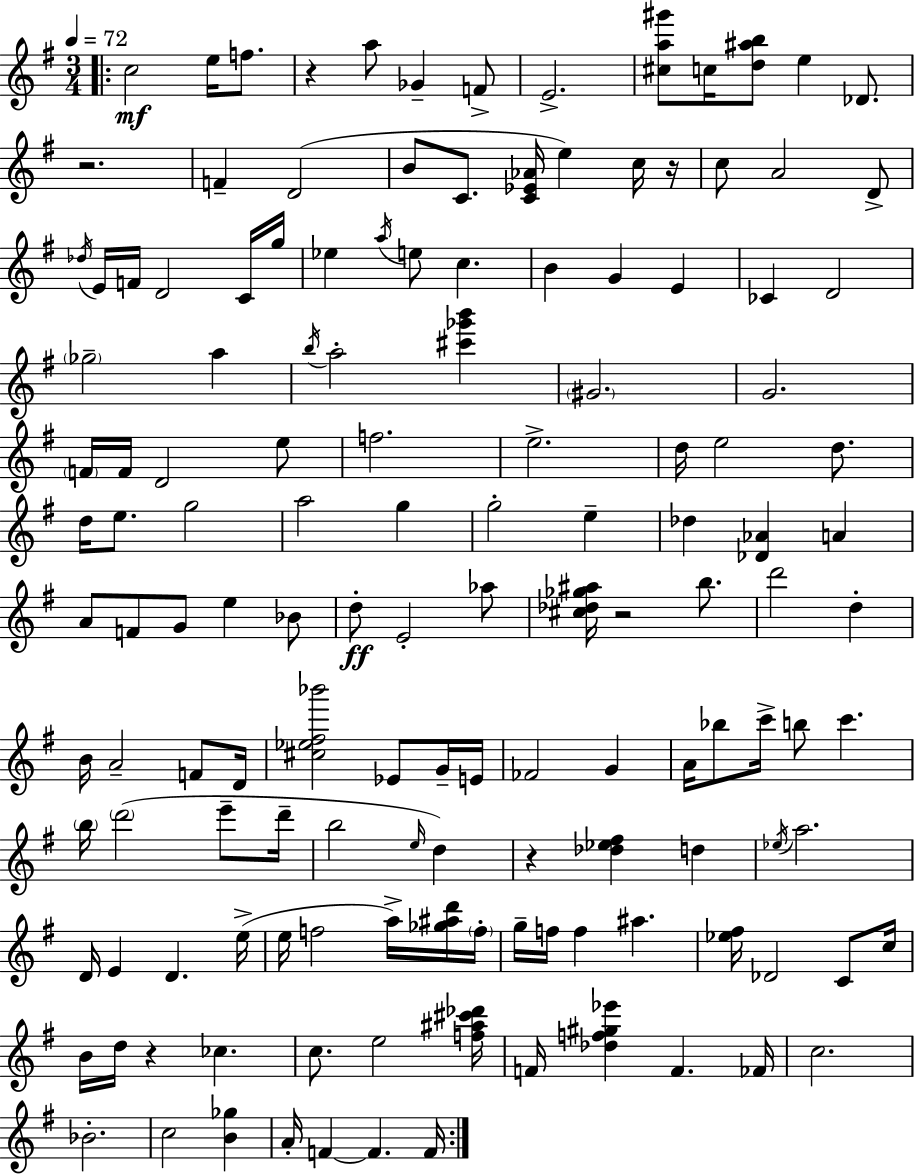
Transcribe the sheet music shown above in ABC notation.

X:1
T:
M:3/4
L:1/8
Q:1/4=72
K:Em
|: !mf!c4 e/2 =f3/2 | z2 a !tenuto!_G2 !accent!=F | !accent!E6 | [^ca^g'] =c/2 [d^ab] e2 _D3/2 |
z6 | !tenuto!=F2 (D4 | B C3/2 [C_E_A]/2 =e2) c/2 z/2 | c A4 !accent!D |
{/_d/2} E/2 =F/2 =D4 C/2 g/2 | _e2 {/a/2} =e c3 | B2 G2 E2 | _C2 D4 |
!tenuto!_g4 a2 | {/b/2} .a4 [^c'_g'b']2 | ^G6 | G6 |
=F/2 =F/2 D4 e | =f6 | !accent!e6 | d/2 e4 d3/2 |
d/2 e3/2 g4 | a4 g2 | .g4 !tenuto!e2 | _d2 [_D_A]2 =A2 |
A =F G e2 _B | !ff!.d .E4 _a | [^c_d_g^a]/2 z4 b3/2 | d'4 .d2 |
B/2 !tenuto!A4 =F D/2 | [^c_ef_b']4 _E !tenuto!G/2 =E/2 | _F4 G2 | A/2 _b !accent!c'/2 =b c'3 |
b/2 (d'4 !tenuto!e' !tenuto!d'/2 | b4 {e/2} d2) | z2 [_d_ef]2 =d2 | {/_e/2} a6 |
D/2 E2 D3 (!accent!e/2 | e/2 =f4 !accent!a/2) [_g^ad']/2 .=f/2 | !tenuto!g/2 =f/2 =f2 ^a3 | [_ef]/2 _D4 C c/2 |
B/2 d/2 z2 _c3 | c3/2 e4 [=f^a^c'_d']/2 | =F/2 [_d=f^g_e']2 =F3 _F/2 | c6 |
._B6 | c4 [B_g]2 | .A/2 =F2- =F3 =F/2 :|